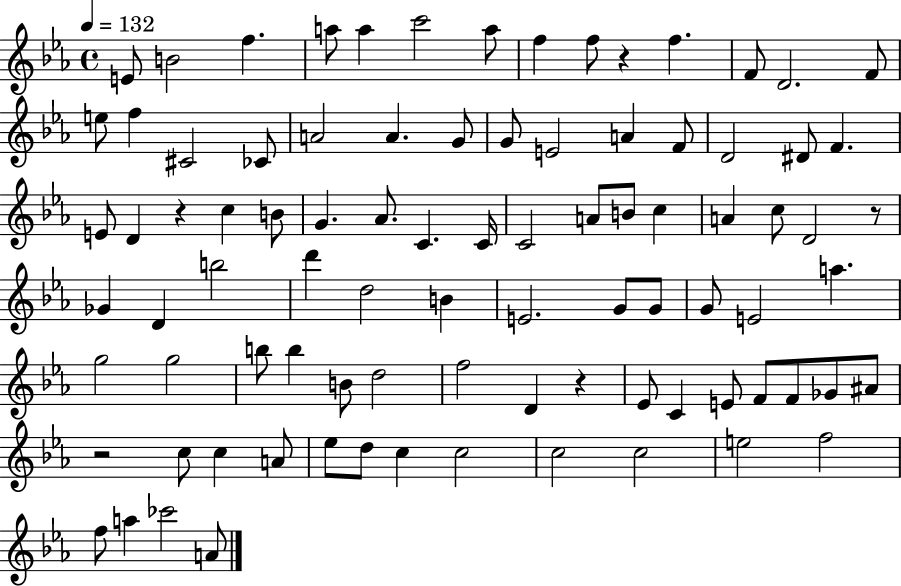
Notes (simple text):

E4/e B4/h F5/q. A5/e A5/q C6/h A5/e F5/q F5/e R/q F5/q. F4/e D4/h. F4/e E5/e F5/q C#4/h Cb4/e A4/h A4/q. G4/e G4/e E4/h A4/q F4/e D4/h D#4/e F4/q. E4/e D4/q R/q C5/q B4/e G4/q. Ab4/e. C4/q. C4/s C4/h A4/e B4/e C5/q A4/q C5/e D4/h R/e Gb4/q D4/q B5/h D6/q D5/h B4/q E4/h. G4/e G4/e G4/e E4/h A5/q. G5/h G5/h B5/e B5/q B4/e D5/h F5/h D4/q R/q Eb4/e C4/q E4/e F4/e F4/e Gb4/e A#4/e R/h C5/e C5/q A4/e Eb5/e D5/e C5/q C5/h C5/h C5/h E5/h F5/h F5/e A5/q Cb6/h A4/e